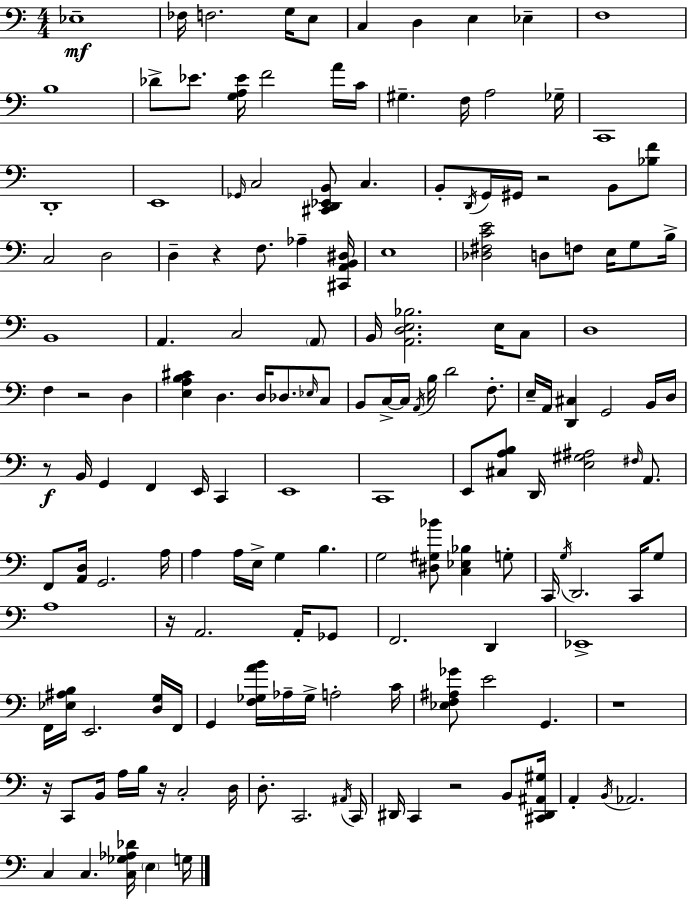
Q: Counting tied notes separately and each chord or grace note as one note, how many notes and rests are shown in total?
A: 160